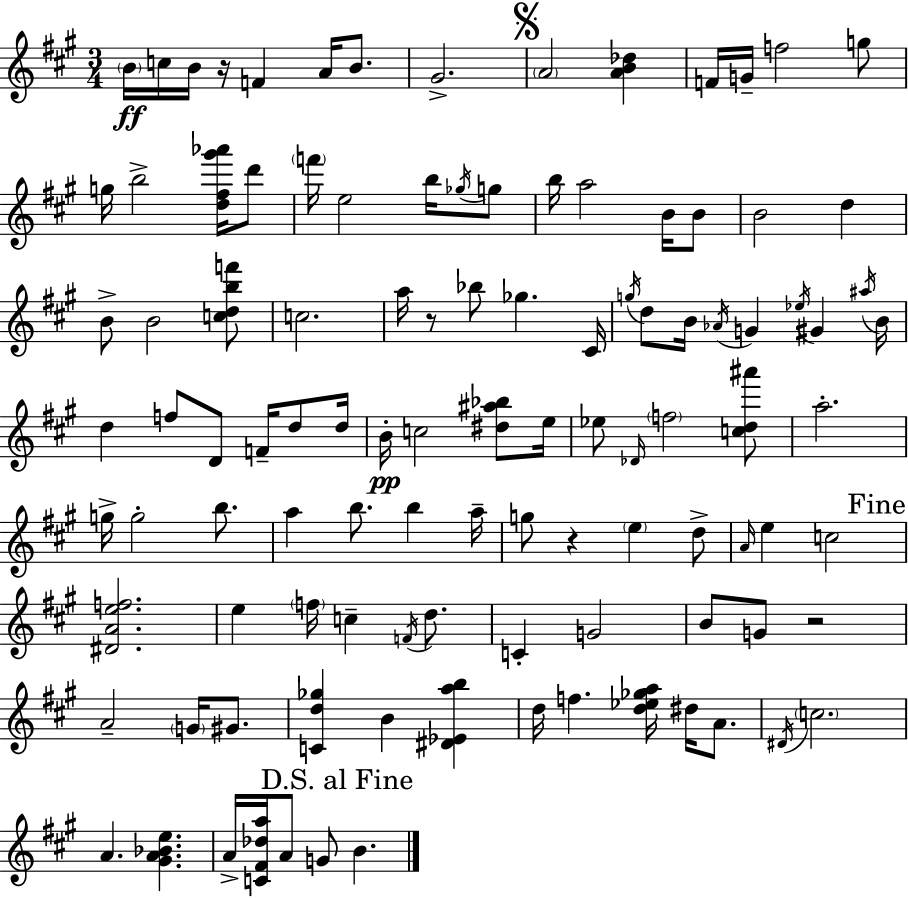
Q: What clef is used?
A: treble